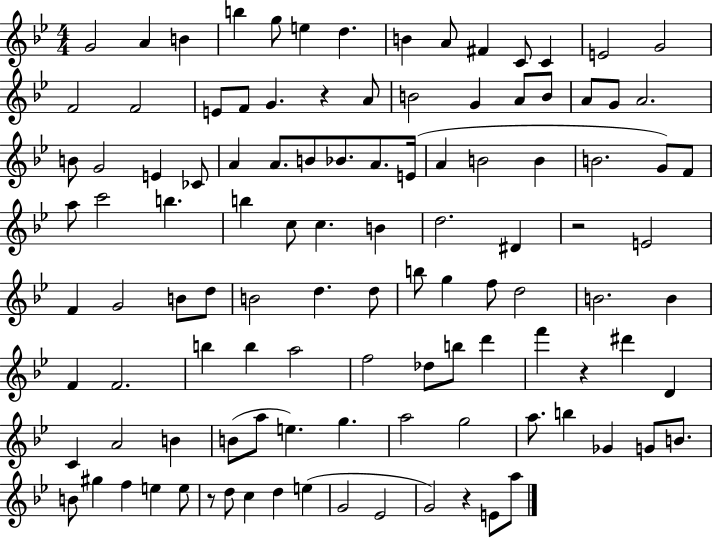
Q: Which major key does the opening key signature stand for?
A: Bb major